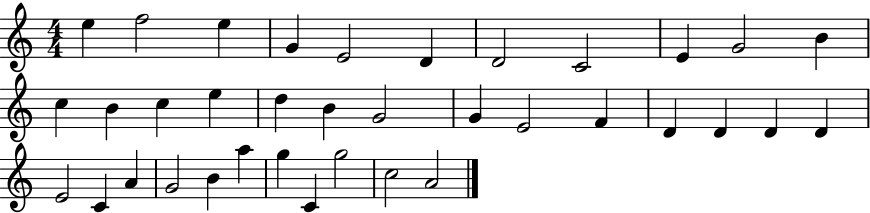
X:1
T:
M:4/4
L:1/8
K:C
e2 f4 e2 | G2 E4 D2 | D4 C4 | E2 G4 B2 |
c2 B2 c2 e2 | d2 B2 G4 | G2 E4 F2 | D2 D2 D2 D2 |
E4 C2 A2 | G4 B2 a2 | g2 C2 g4 | c4 A4 |]